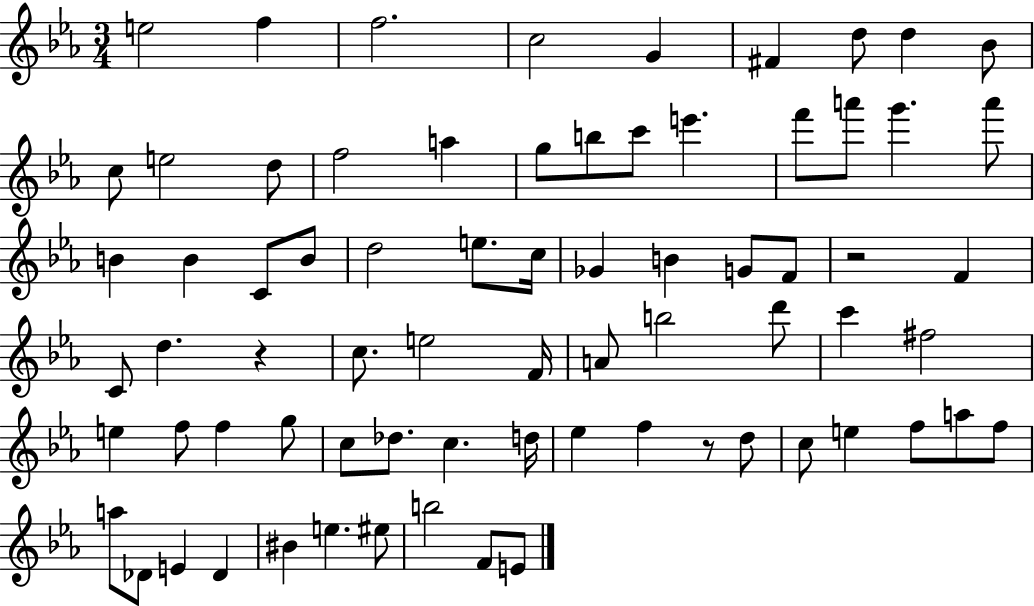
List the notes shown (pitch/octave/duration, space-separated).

E5/h F5/q F5/h. C5/h G4/q F#4/q D5/e D5/q Bb4/e C5/e E5/h D5/e F5/h A5/q G5/e B5/e C6/e E6/q. F6/e A6/e G6/q. A6/e B4/q B4/q C4/e B4/e D5/h E5/e. C5/s Gb4/q B4/q G4/e F4/e R/h F4/q C4/e D5/q. R/q C5/e. E5/h F4/s A4/e B5/h D6/e C6/q F#5/h E5/q F5/e F5/q G5/e C5/e Db5/e. C5/q. D5/s Eb5/q F5/q R/e D5/e C5/e E5/q F5/e A5/e F5/e A5/e Db4/e E4/q Db4/q B#4/q E5/q. E#5/e B5/h F4/e E4/e